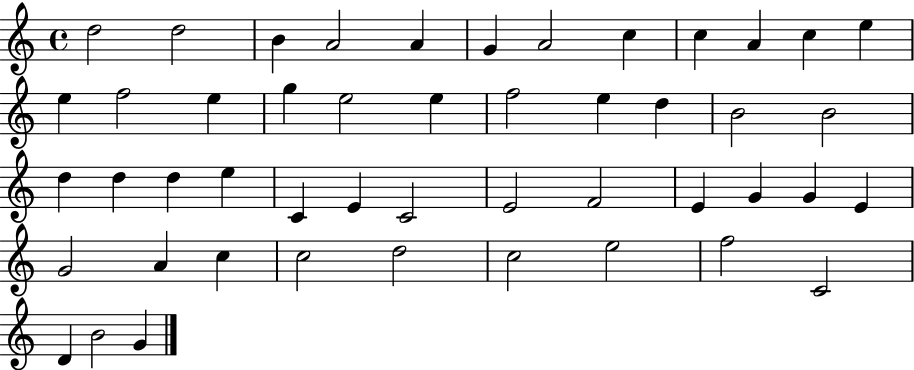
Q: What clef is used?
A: treble